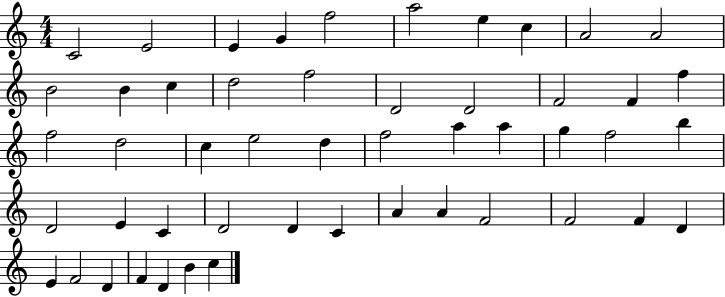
C4/h E4/h E4/q G4/q F5/h A5/h E5/q C5/q A4/h A4/h B4/h B4/q C5/q D5/h F5/h D4/h D4/h F4/h F4/q F5/q F5/h D5/h C5/q E5/h D5/q F5/h A5/q A5/q G5/q F5/h B5/q D4/h E4/q C4/q D4/h D4/q C4/q A4/q A4/q F4/h F4/h F4/q D4/q E4/q F4/h D4/q F4/q D4/q B4/q C5/q